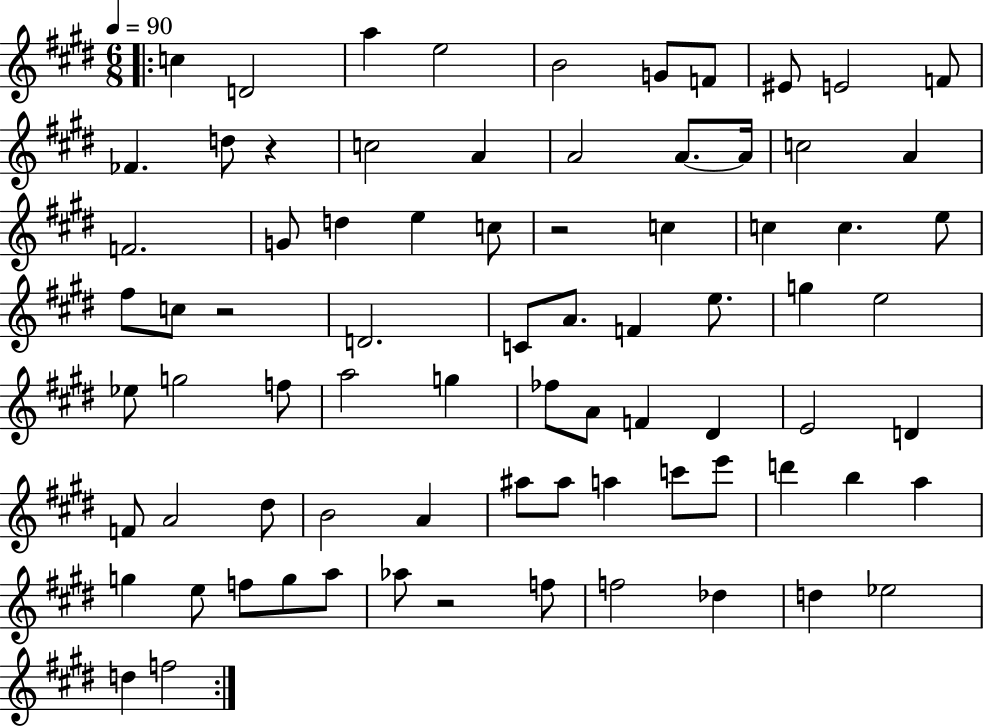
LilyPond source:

{
  \clef treble
  \numericTimeSignature
  \time 6/8
  \key e \major
  \tempo 4 = 90
  \repeat volta 2 { \bar ".|:" c''4 d'2 | a''4 e''2 | b'2 g'8 f'8 | eis'8 e'2 f'8 | \break fes'4. d''8 r4 | c''2 a'4 | a'2 a'8.~ a'16 | c''2 a'4 | \break f'2. | g'8 d''4 e''4 c''8 | r2 c''4 | c''4 c''4. e''8 | \break fis''8 c''8 r2 | d'2. | c'8 a'8. f'4 e''8. | g''4 e''2 | \break ees''8 g''2 f''8 | a''2 g''4 | fes''8 a'8 f'4 dis'4 | e'2 d'4 | \break f'8 a'2 dis''8 | b'2 a'4 | ais''8 ais''8 a''4 c'''8 e'''8 | d'''4 b''4 a''4 | \break g''4 e''8 f''8 g''8 a''8 | aes''8 r2 f''8 | f''2 des''4 | d''4 ees''2 | \break d''4 f''2 | }
}